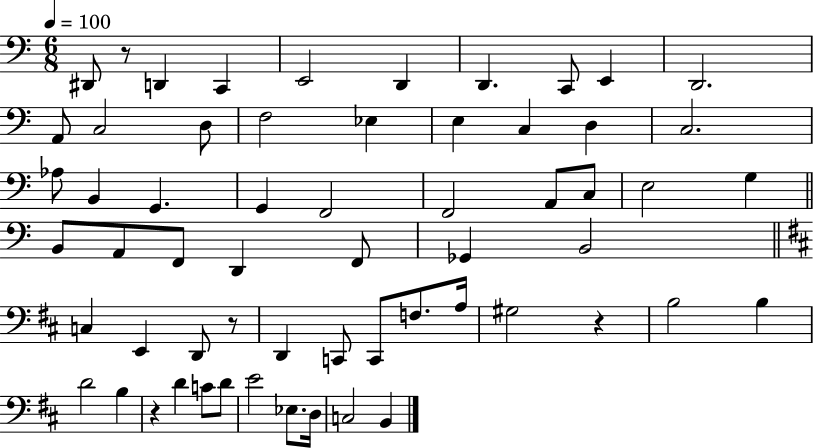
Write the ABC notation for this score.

X:1
T:
M:6/8
L:1/8
Q:1/4=100
K:C clef=bass
^D,, z =D,,2 C,,2 | E,,4 D,,2 | D,,3 C,, E,,2 | D,,6 |
A,, C,4 D, | F,4 _E,2 | E,2 C,2 D,2 | C,6 |
_A, B,,2 G,,3 | G,,2 F,,4 | F,,4 A,, C, | E,4 G,2 ||
K:C clef=bass
B,, A,, F,, D,,2 F,, | _G,,2 B,,4 ||
K:Bm clef=bass
=C,2 E,,2 D,, z | D,,2 =C,, =C,, =F,3/2 A,/2 | ^G,4 z2 | B,4 B,2 |
D4 B,2 | z2 D2 =C D | E4 _E,3/2 D,/2 | =C,4 B,,2 |]